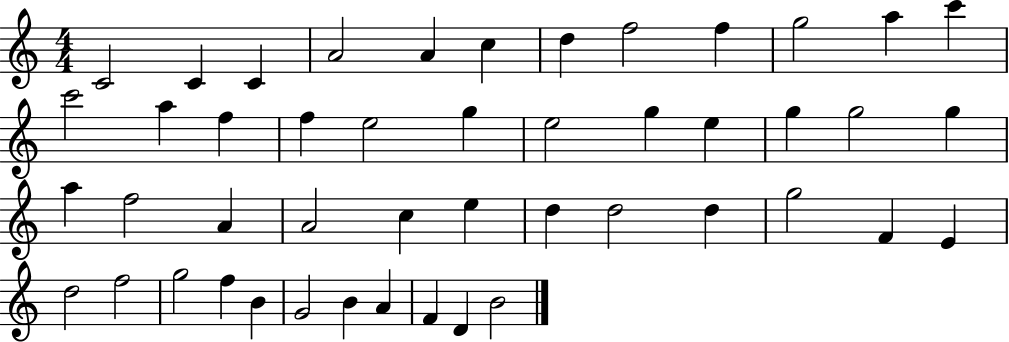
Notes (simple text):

C4/h C4/q C4/q A4/h A4/q C5/q D5/q F5/h F5/q G5/h A5/q C6/q C6/h A5/q F5/q F5/q E5/h G5/q E5/h G5/q E5/q G5/q G5/h G5/q A5/q F5/h A4/q A4/h C5/q E5/q D5/q D5/h D5/q G5/h F4/q E4/q D5/h F5/h G5/h F5/q B4/q G4/h B4/q A4/q F4/q D4/q B4/h